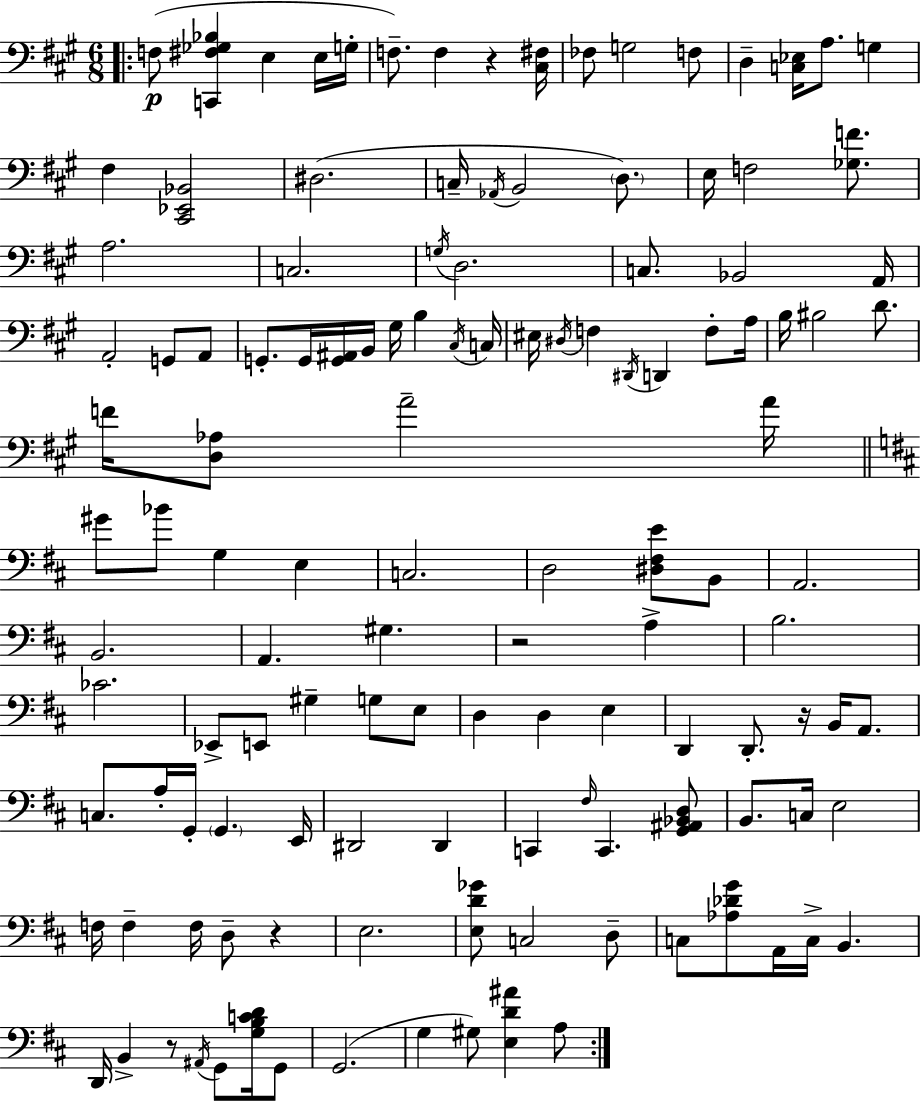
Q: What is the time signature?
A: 6/8